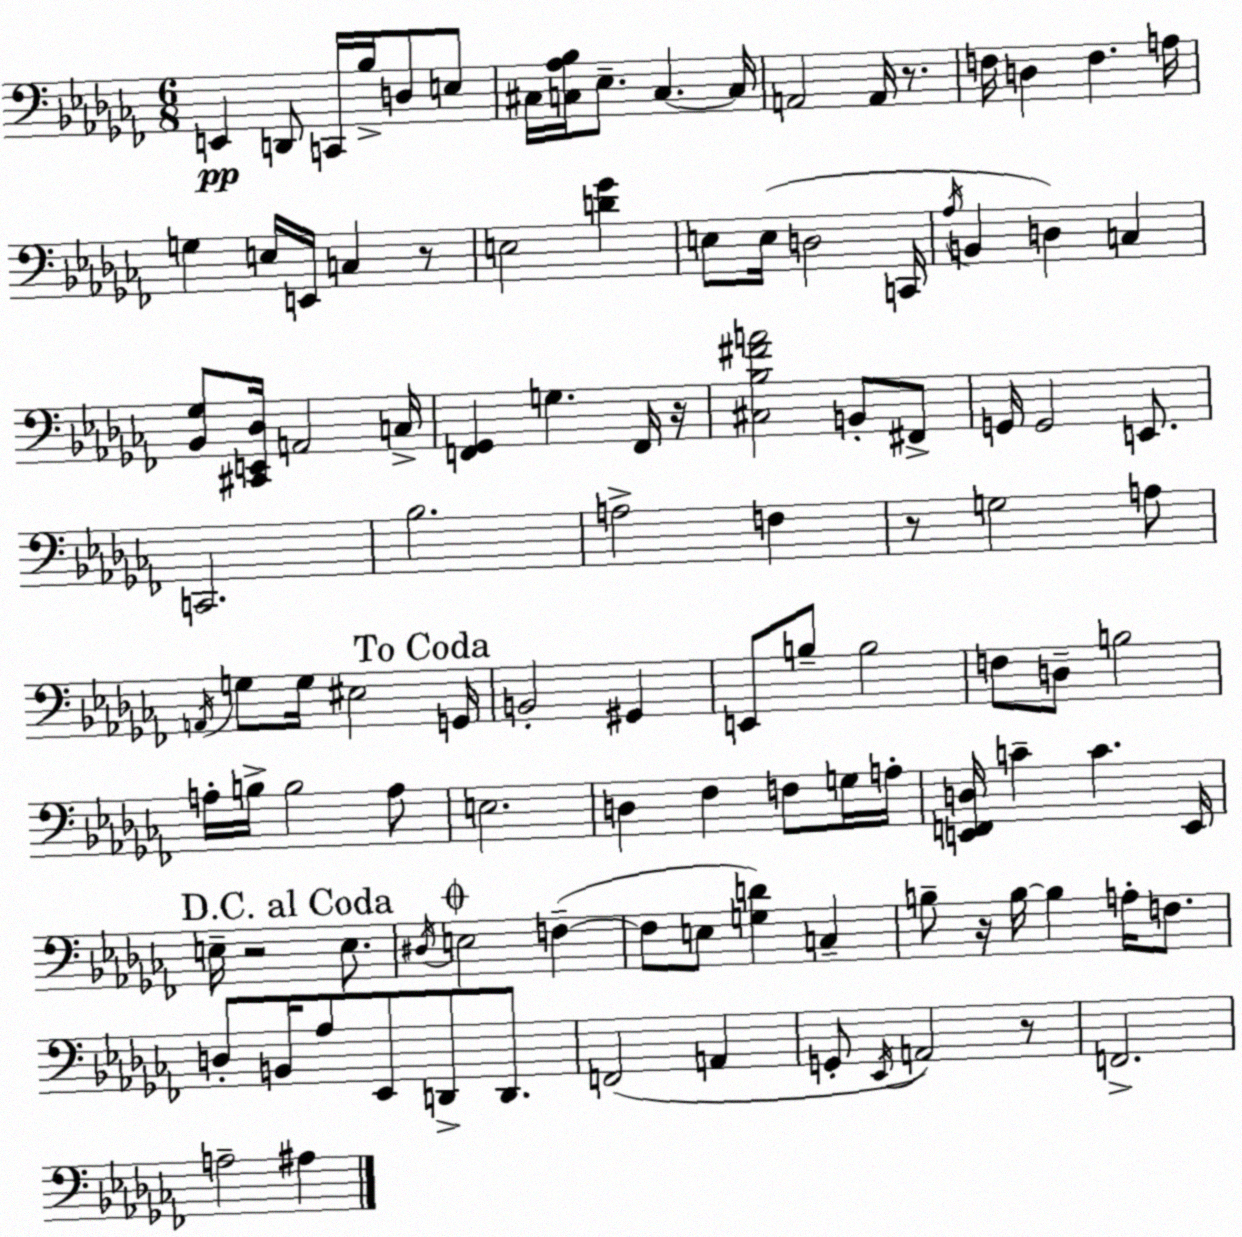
X:1
T:
M:6/8
L:1/8
K:Abm clef=bass
!pp!=E,,2 =D,, =C,,/2 !accent!B,/2 =D, =E, | ^C,/2 [=C,A,B,]/2 !tenuto!E,3/2 =C,3- =C,/2 | =A,,4 =A,,/2 z3/2 | =F,/2 =D,2 =F,3 =A,/2 |
=G,2 =E,/2 =E,,/2 =C,2 z | =E,4 [=DG]2 | =E, (=E,/2 =D,4 =C,,/2 | {/A,/2} =B,,2 =D,2) =C,2 |
[B,,G,] [^C,,=E,,D,]/2 =A,,4 !accent!=C,/2 | [=F,,G,,]2 =G,3 =F,,/2 z/2 | [^C,B,^F=A]4 .=B,, !accent!^F,, | =G,,/2 =G,,4 =E,,3/2 |
=C,,6 | B,6 | !accent!=A,4 =F,2 | z =G,4 =A, |
{/=A,,/2} =G, =G,/2 ^E,4 =G,,/2 "^To Coda"| .=B,,4 ^G,,2 | =E,, !tenuto!=B, =B,4 | =F, !tenuto!=D, =B,4 |
.=A,/2 !accent!=B,/2 =B,4 =A, | =E,6 | =D,2 F,2 =F, =G,/2 .=A,/2 | [=E,,=F,,=D,]/2 !tenuto!=C2 =C3 =E,,/2 |
!tenuto!=E,/2 z4 =E,3/2 "^D.C. al Coda"| {/^D,/2} !coda!=E,4 (!tenuto!=F,2- | =F, =E, [=G,=D]2) !tenuto!=C,2 | !tenuto!=B, z/2 =B,/2- =B,2 .=A,/2 =F,3/2 |
.=D, =B,,/2 A, E,, !accent!=D,, =D,,3/2 | (=F,,4 =A,,2 | .=G,, {/E,,/2} =A,,4) z | !accent!=F,,6 |
!tenuto!=A,4 ^A,2 |]